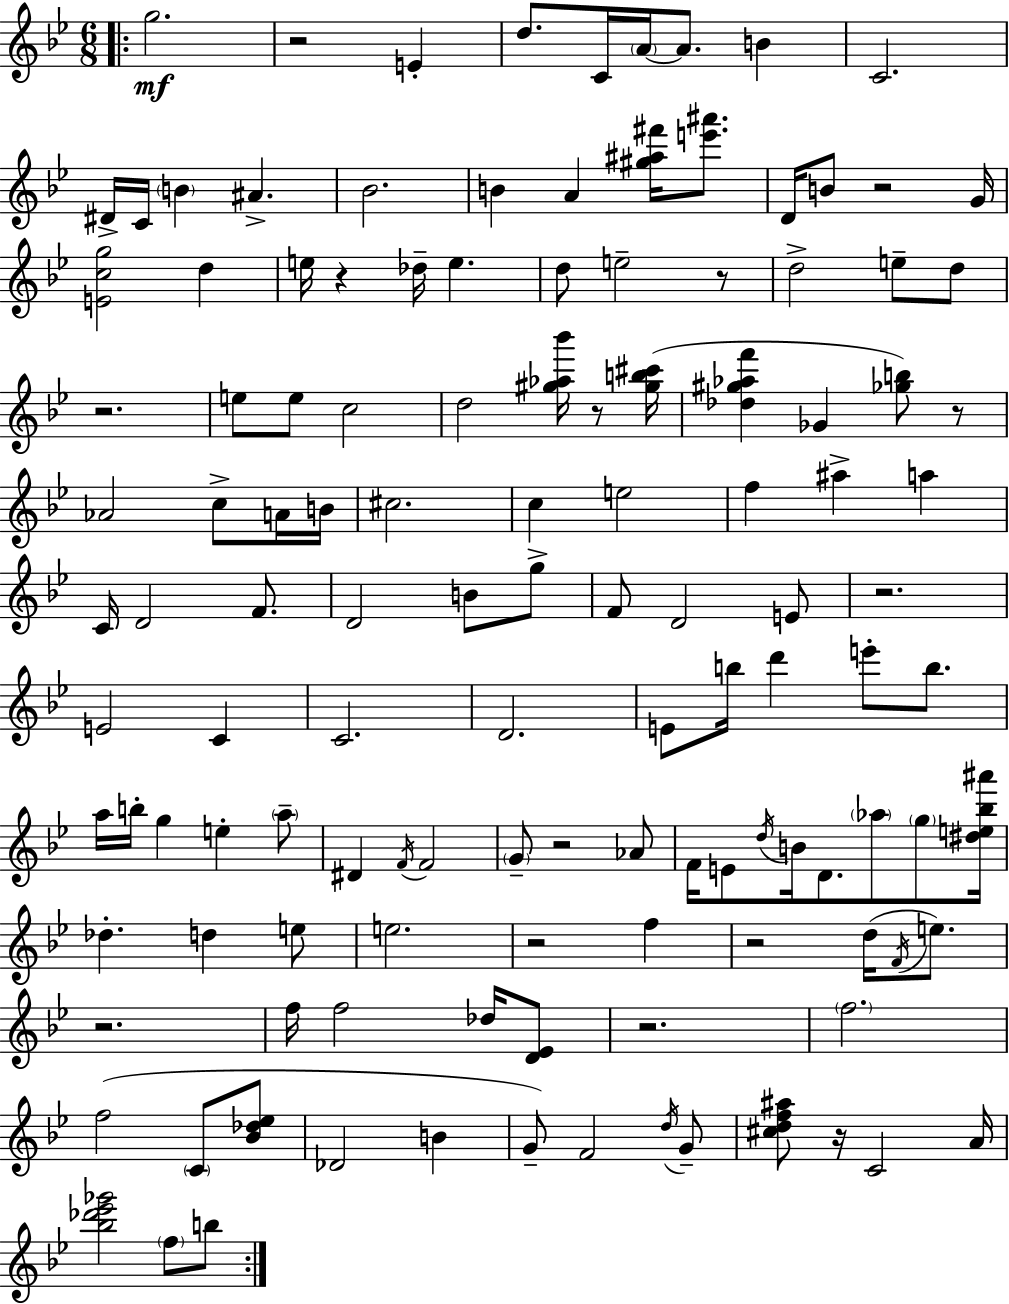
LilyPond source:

{
  \clef treble
  \numericTimeSignature
  \time 6/8
  \key bes \major
  \repeat volta 2 { \bar ".|:" g''2.\mf | r2 e'4-. | d''8. c'16 \parenthesize a'16~ a'8. b'4 | c'2. | \break dis'16-> c'16 \parenthesize b'4 ais'4.-> | bes'2. | b'4 a'4 <gis'' ais'' fis'''>16 <e''' ais'''>8. | d'16 b'8 r2 g'16 | \break <e' c'' g''>2 d''4 | e''16 r4 des''16-- e''4. | d''8 e''2-- r8 | d''2-> e''8-- d''8 | \break r2. | e''8 e''8 c''2 | d''2 <gis'' aes'' bes'''>16 r8 <gis'' b'' cis'''>16( | <des'' gis'' aes'' f'''>4 ges'4 <ges'' b''>8) r8 | \break aes'2 c''8-> a'16 b'16 | cis''2. | c''4 e''2 | f''4 ais''4-> a''4 | \break c'16 d'2 f'8. | d'2 b'8 g''8-> | f'8 d'2 e'8 | r2. | \break e'2 c'4 | c'2. | d'2. | e'8 b''16 d'''4 e'''8-. b''8. | \break a''16 b''16-. g''4 e''4-. \parenthesize a''8-- | dis'4 \acciaccatura { f'16 } f'2 | \parenthesize g'8-- r2 aes'8 | f'16 e'8 \acciaccatura { d''16 } b'16 d'8. \parenthesize aes''8 \parenthesize g''8 <dis'' e'' bes'' ais'''>16 | \break des''4.-. d''4 e''8 | e''2. | r2 f''4 | r2 d''16( \acciaccatura { f'16 } e''8.) | \break r2. | f''16 f''2 des''16 <d' ees'>8 | r2. | \parenthesize f''2. | \break f''2( \parenthesize c'8 <bes' des'' ees''>8 | des'2 b'4 | g'8--) f'2 \acciaccatura { d''16 } g'8-- | <cis'' d'' f'' ais''>8 r16 c'2 a'16 | \break <bes'' des''' ees''' ges'''>2 \parenthesize f''8 b''8 | }
}